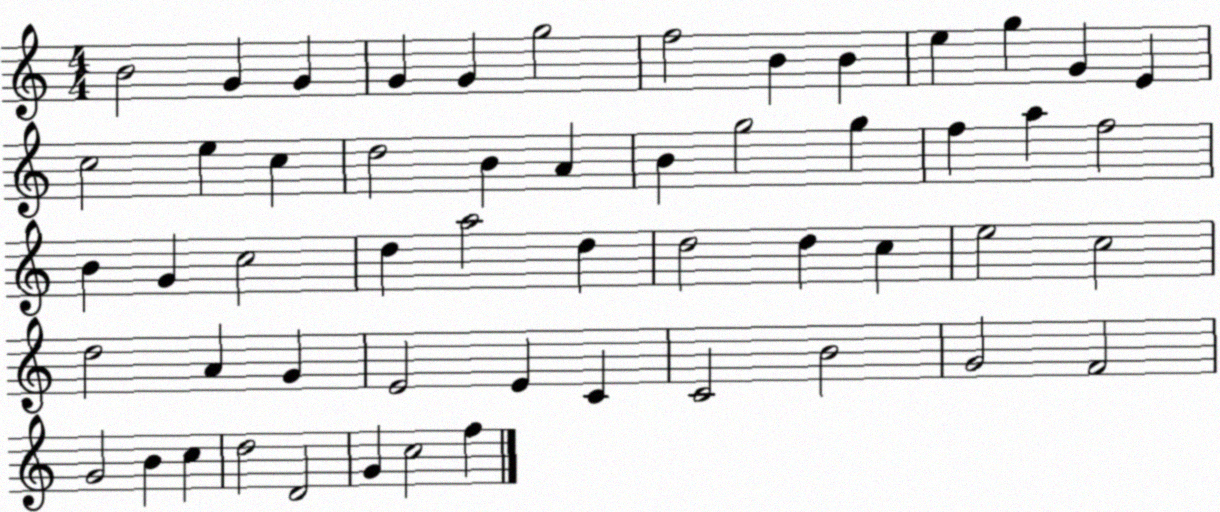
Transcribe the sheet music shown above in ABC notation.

X:1
T:
M:4/4
L:1/8
K:C
B4 G2 G2 | G2 G2 g4 | f4 B2 B2 | e2 g2 G2 E2 |
c4 e2 c2 | d4 B2 A2 | B2 g4 g2 | f2 a2 f4 |
B2 G2 c4 | d2 a4 d2 | d4 d2 c2 | e4 c4 |
d4 A2 G2 | E4 E2 C2 | C4 B4 | G4 F4 |
G4 B2 c2 | d4 D4 | G2 c4 f2 |]